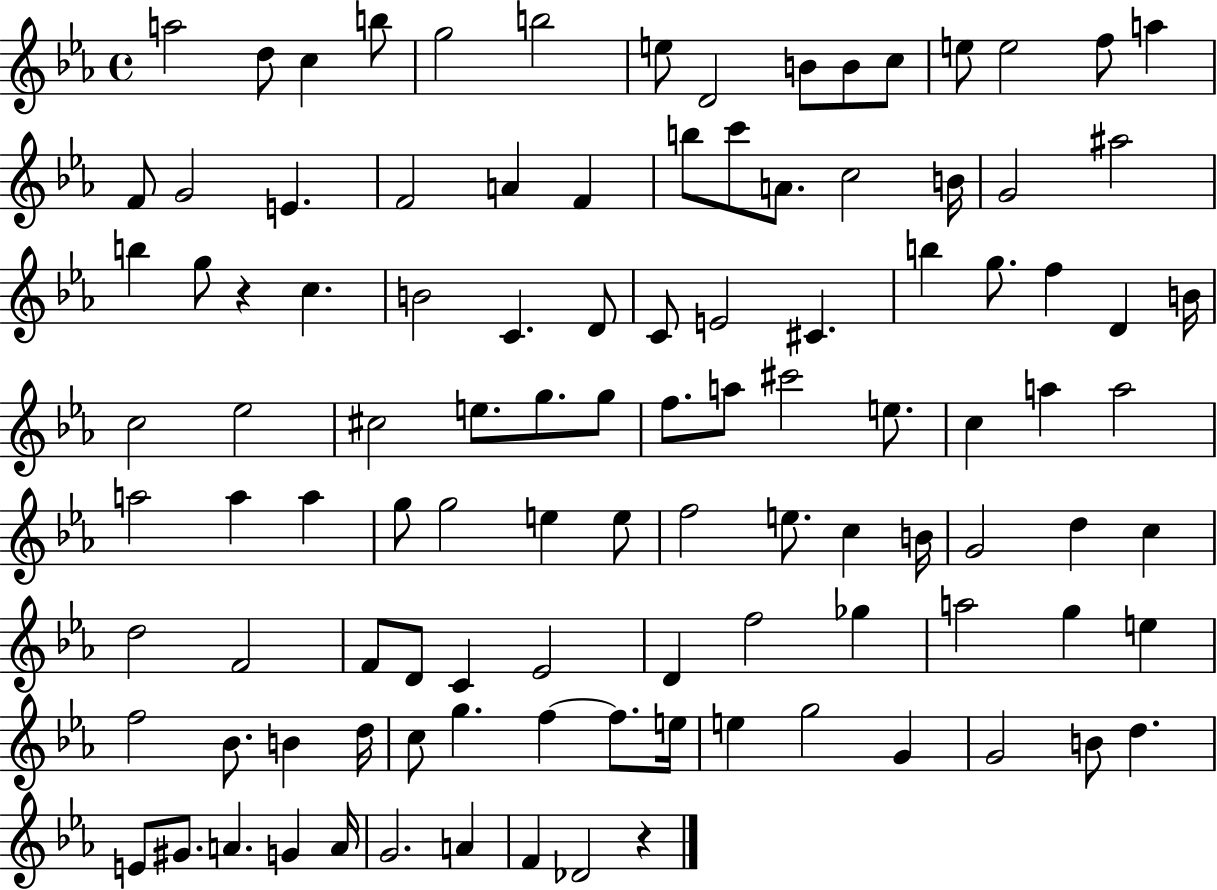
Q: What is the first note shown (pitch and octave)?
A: A5